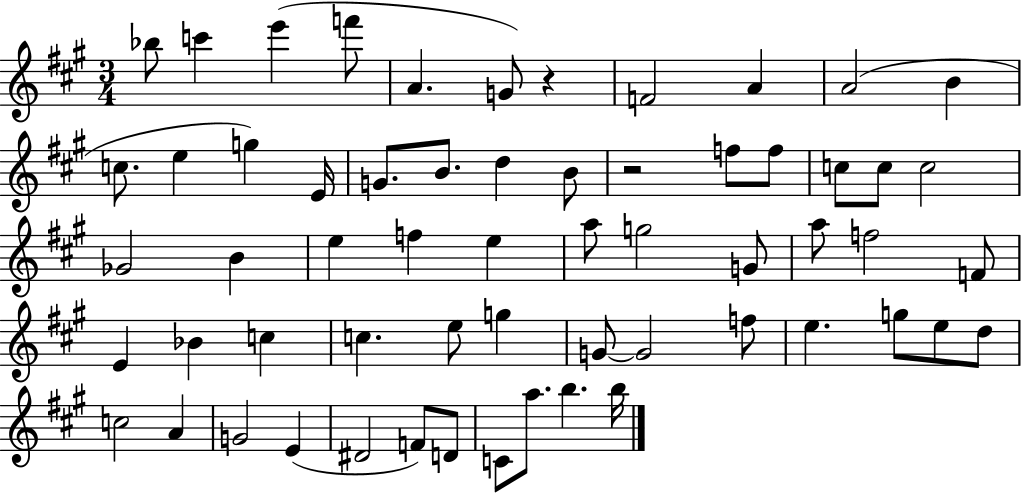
X:1
T:
M:3/4
L:1/8
K:A
_b =c'2 (e'2 =f' | A3 =G) z2 | =F4 A2 | (A4 B2 |
=c3/2 e2 =g2) E/2 | =G3/2 B3/2 d2 B | z4 =f =f | =c =c =c4 |
_G4 B2 | e2 =f2 e2 | a =g4 =G | a =f4 =F |
E2 _B2 =c2 | =c3 e =g2 | =G- =G4 =f | e3 =g e d |
=c4 A2 | =G4 (E2 | ^D4 =F) =D | =C a3/2 b3 b/2 |]